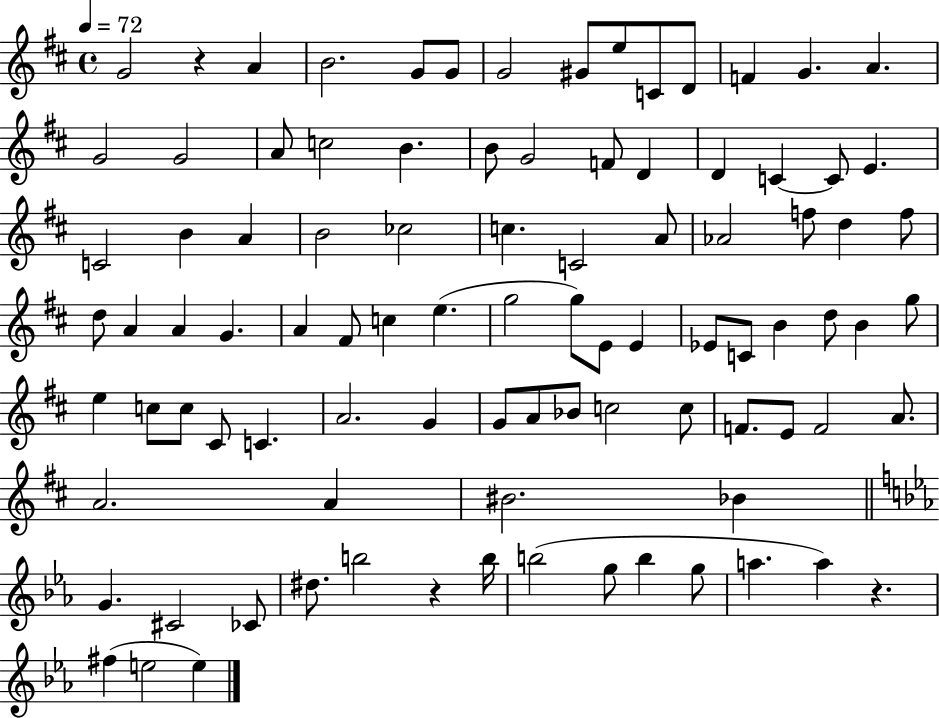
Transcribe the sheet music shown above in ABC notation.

X:1
T:
M:C
L:1/8
Q:1/4=72
K:D
G4 z2 A2 | B6 G G | G4 ^G e =C D | =F2 G3 A3 |
G4 G4 | A =c4 B3 | B G4 =F D2 | D2 =C2- =C E3 |
=C4 B2 A2 | B4 _c4 | =c3 =C4 A | _A4 =f d2 =f |
d A2 A2 G3 | A2 F =c2 (e3 | g4 g) E E2 | _E =C B2 d B2 g |
e2 =c =c ^C =C3 | A6 G2 | G A _B =c4 =c | =F3/2 E =F4 A3/2 |
A6 A2 | ^B6 _B2 ||
K:Eb
G3 ^C4 _C | ^d3/2 =b4 z2 =b/2 | (=b4 g =b2 g | =a3 =a2) z3 |
(^f2 =e4 =e2) |]